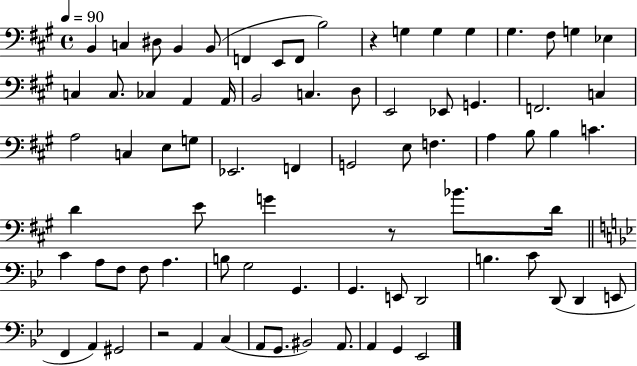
B2/q C3/q D#3/e B2/q B2/e F2/q E2/e F2/e B3/h R/q G3/q G3/q G3/q G#3/q. F#3/e G3/q Eb3/q C3/q C3/e. Cb3/q A2/q A2/s B2/h C3/q. D3/e E2/h Eb2/e G2/q. F2/h. C3/q A3/h C3/q E3/e G3/e Eb2/h. F2/q G2/h E3/e F3/q. A3/q B3/e B3/q C4/q. D4/q E4/e G4/q R/e Bb4/e. D4/s C4/q A3/e F3/e F3/e A3/q. B3/e G3/h G2/q. G2/q. E2/e D2/h B3/q. C4/e D2/e D2/q E2/e F2/q A2/q G#2/h R/h A2/q C3/q A2/e G2/e. B#2/h A2/e. A2/q G2/q Eb2/h